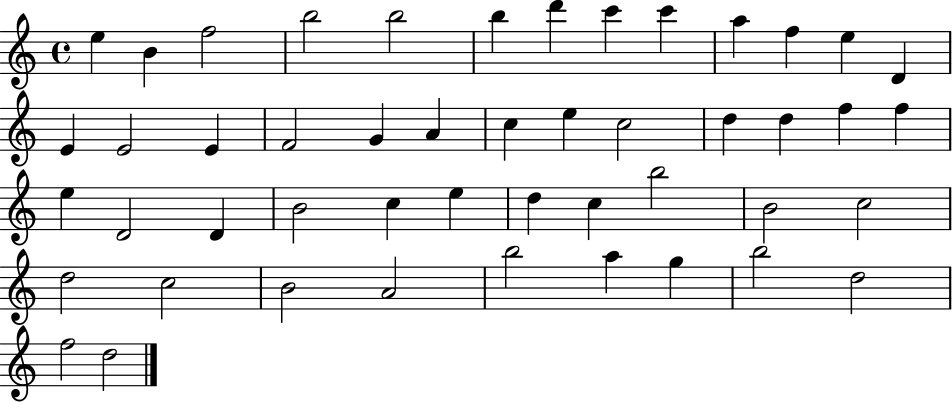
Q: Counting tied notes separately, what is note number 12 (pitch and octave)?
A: E5